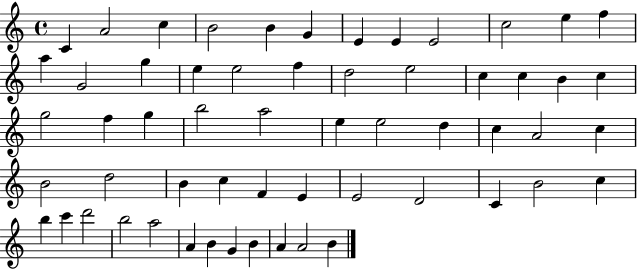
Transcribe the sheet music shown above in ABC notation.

X:1
T:
M:C
L:1/8
K:C
C2 A4 c2 | B4 B2 G2 | E2 E2 E4 | c4 e2 f2 |
a2 G4 g2 | e2 e4 f2 | d4 e4 | c2 c2 B2 c2 |
g4 f2 g2 | b4 a4 | e2 e4 d2 | c2 A4 c2 |
B4 d4 | B2 c2 F2 E2 | E4 D4 | C2 B4 c2 |
b2 c'2 d'4 | b4 a4 | A2 B2 G2 B2 | A2 A4 B2 |]